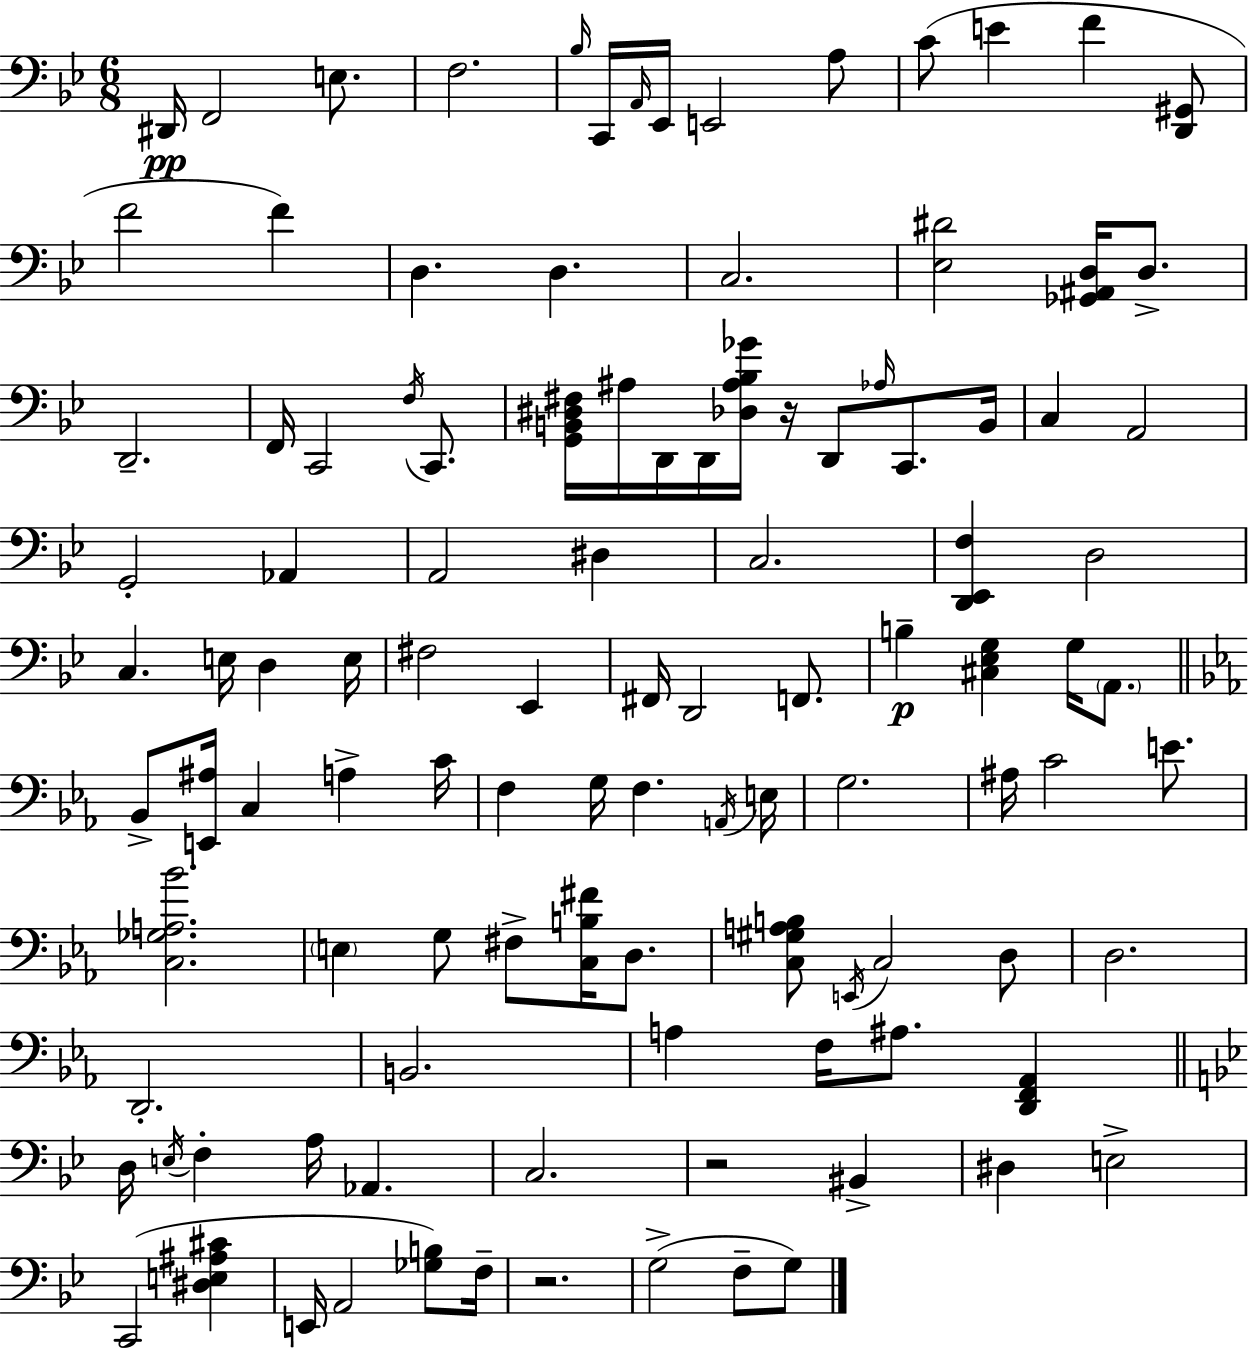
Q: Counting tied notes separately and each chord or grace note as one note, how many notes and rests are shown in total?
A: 110